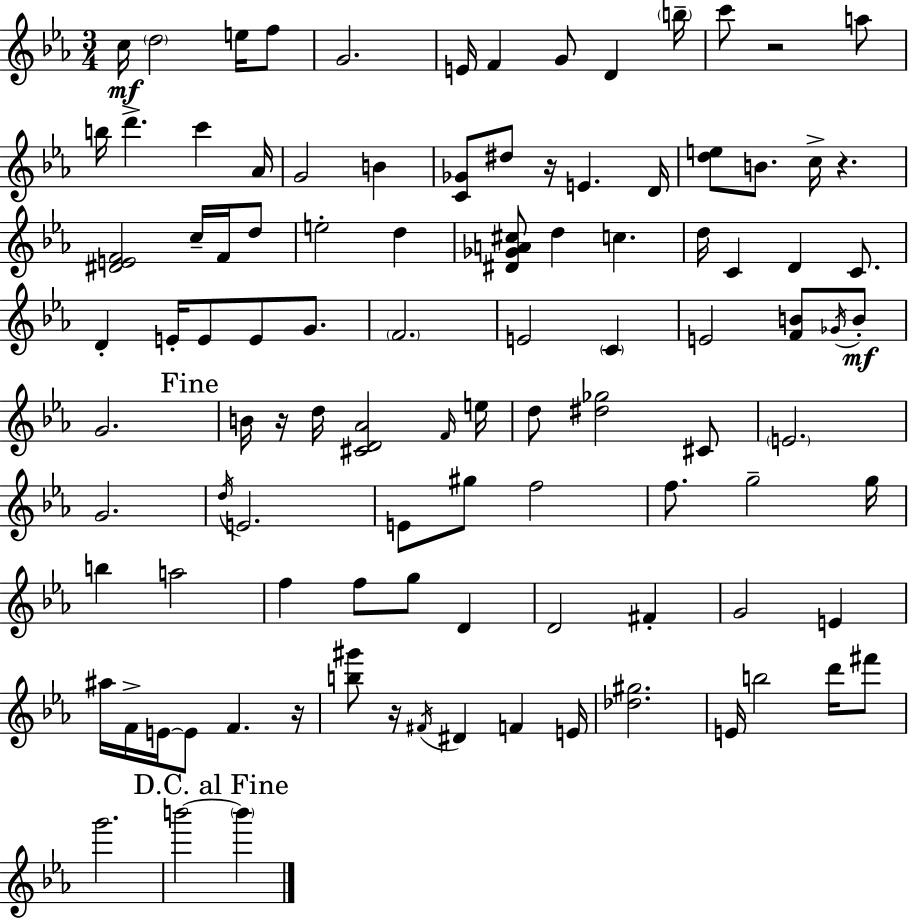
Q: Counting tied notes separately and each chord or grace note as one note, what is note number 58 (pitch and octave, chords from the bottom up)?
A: [D#5,Gb5]